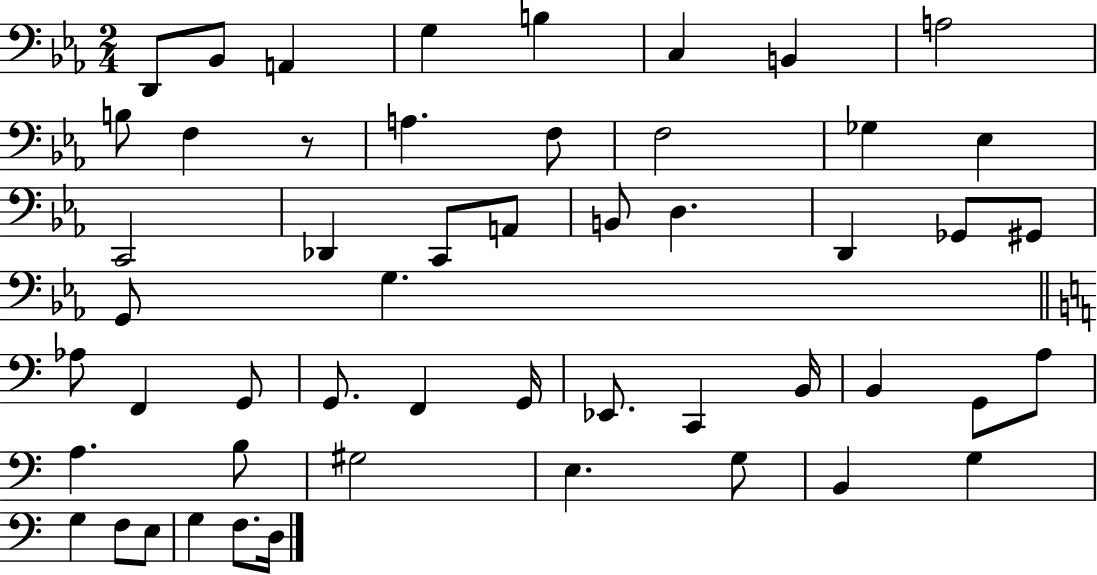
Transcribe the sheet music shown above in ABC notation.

X:1
T:
M:2/4
L:1/8
K:Eb clef=bass
D,, B,, =A,,2 | G,2 =B,2 | C,2 =B,,2 | =A,4 |
=B, F,2 z | =A,3 F, | F,4 | _G,2 E,2 |
C,,4 | _D,,2 C,, =A,, | =B,, D,3 | D,,2 _G,, ^G,, |
G,, G,3 ||
K:C clef=bass
_A, F,,2 G,, | G,,3/2 F,,2 G,,/2 | _E,,3/2 C,,2 B,,/2 | B,,2 G,, A, |
A,3 B, | ^G,4 | E,3 G, | B,,2 G,2 |
G,2 F, E, | G,2 F,3/2 D,/2 |]